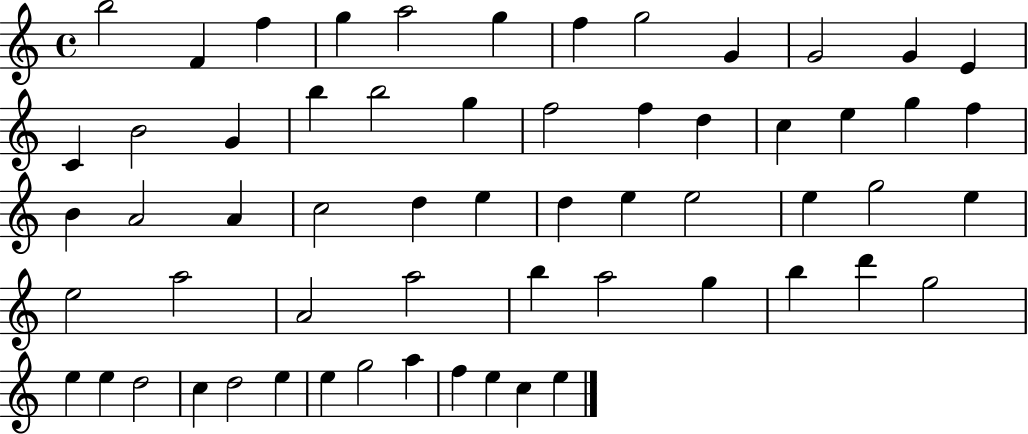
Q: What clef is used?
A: treble